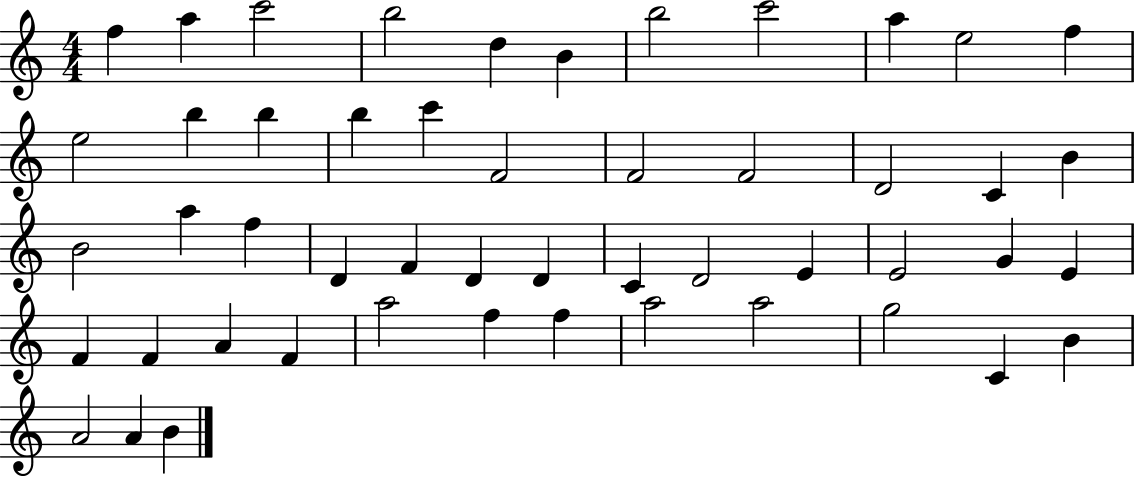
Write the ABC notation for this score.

X:1
T:
M:4/4
L:1/8
K:C
f2 a2 c'4 | b4 d2 B2 | b4 c'4 | a2 e4 f2 |
e4 b2 b2 | b2 c'2 F4 | F4 F4 | D4 C2 B2 |
B4 a2 f2 | D2 F2 D2 D2 | C2 D4 E2 | E4 G2 E2 |
F2 F2 A2 F2 | a4 f2 f2 | a4 a4 | g4 C2 B2 |
A4 A2 B2 |]